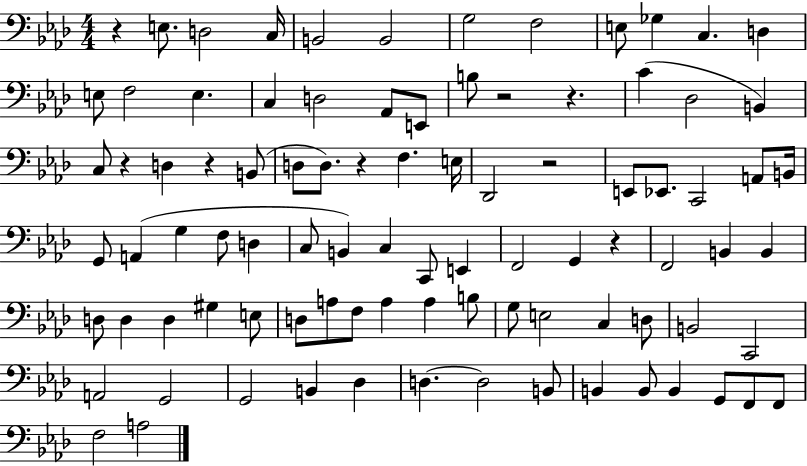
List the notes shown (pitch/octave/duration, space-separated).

R/q E3/e. D3/h C3/s B2/h B2/h G3/h F3/h E3/e Gb3/q C3/q. D3/q E3/e F3/h E3/q. C3/q D3/h Ab2/e E2/e B3/e R/h R/q. C4/q Db3/h B2/q C3/e R/q D3/q R/q B2/e D3/e D3/e. R/q F3/q. E3/s Db2/h R/h E2/e Eb2/e. C2/h A2/e B2/s G2/e A2/q G3/q F3/e D3/q C3/e B2/q C3/q C2/e E2/q F2/h G2/q R/q F2/h B2/q B2/q D3/e D3/q D3/q G#3/q E3/e D3/e A3/e F3/e A3/q A3/q B3/e G3/e E3/h C3/q D3/e B2/h C2/h A2/h G2/h G2/h B2/q Db3/q D3/q. D3/h B2/e B2/q B2/e B2/q G2/e F2/e F2/e F3/h A3/h